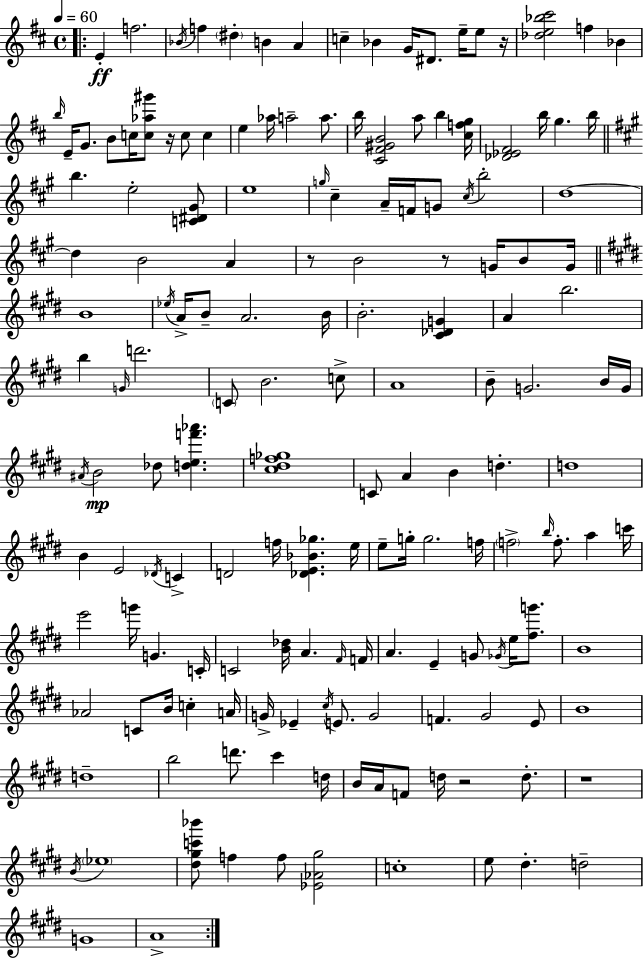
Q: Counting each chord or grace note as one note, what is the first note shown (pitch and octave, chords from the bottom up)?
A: E4